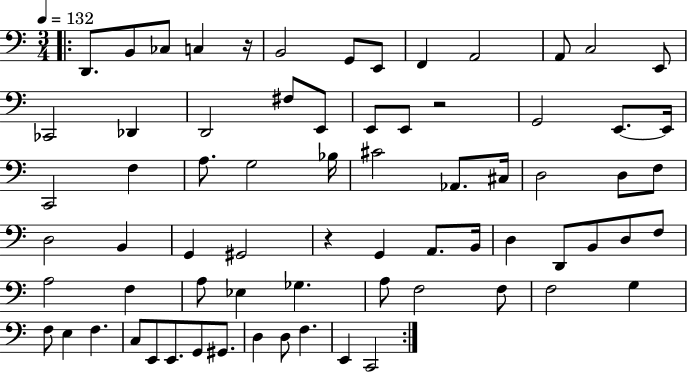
D2/e. B2/e Cb3/e C3/q R/s B2/h G2/e E2/e F2/q A2/h A2/e C3/h E2/e Cb2/h Db2/q D2/h F#3/e E2/e E2/e E2/e R/h G2/h E2/e. E2/s C2/h F3/q A3/e. G3/h Bb3/s C#4/h Ab2/e. C#3/s D3/h D3/e F3/e D3/h B2/q G2/q G#2/h R/q G2/q A2/e. B2/s D3/q D2/e B2/e D3/e F3/e A3/h F3/q A3/e Eb3/q Gb3/q. A3/e F3/h F3/e F3/h G3/q F3/e E3/q F3/q. C3/e E2/e E2/e. G2/e G#2/e. D3/q D3/e F3/q. E2/q C2/h